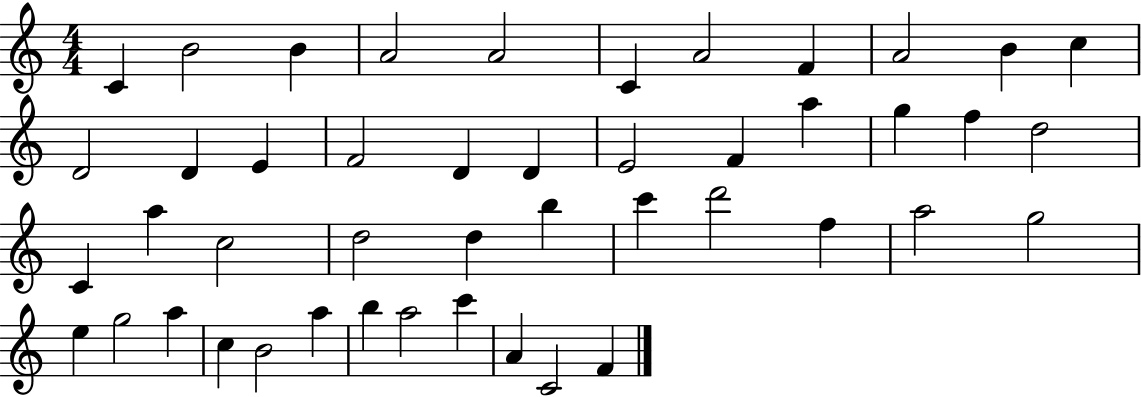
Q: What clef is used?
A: treble